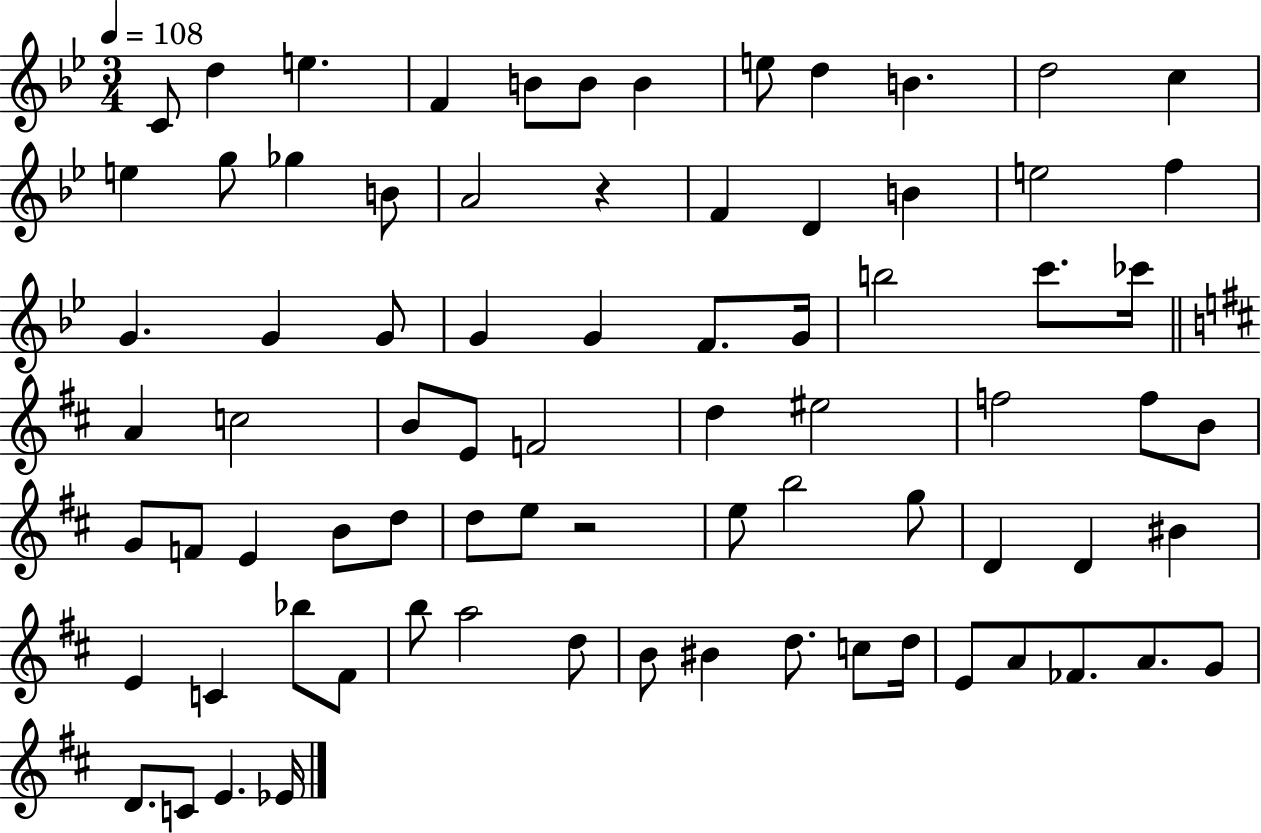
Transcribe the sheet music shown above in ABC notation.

X:1
T:
M:3/4
L:1/8
Q:1/4=108
K:Bb
C d2 =e3 | F2 =B =B =B2 | =e d2 =B3 | d4 c2 |
=e2 g _g2 =B | A4 z2 | F2 D2 =B2 | =e4 f2 |
G3 G2 G | G2 G2 F3/2 G/2 | =b4 c'3/2 _c'/2 ||
K:D
A2 =c4 | B E =F4 | d2 ^e4 | =f4 =f B |
G =F E2 B d | d e z4 | e b4 g | D2 D2 ^B2 |
E2 =C2 _b F | b a4 d | B ^B2 d3/2 =c d/2 | E A _F3/2 A3/2 G |
D3/2 =C E3 _E/2 |]